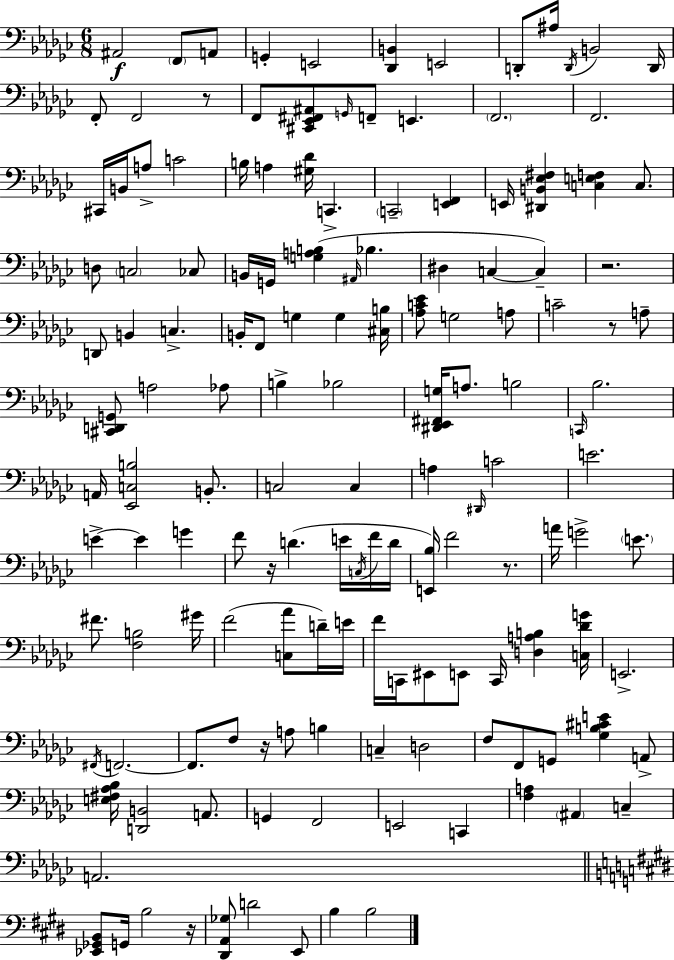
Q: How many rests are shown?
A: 7